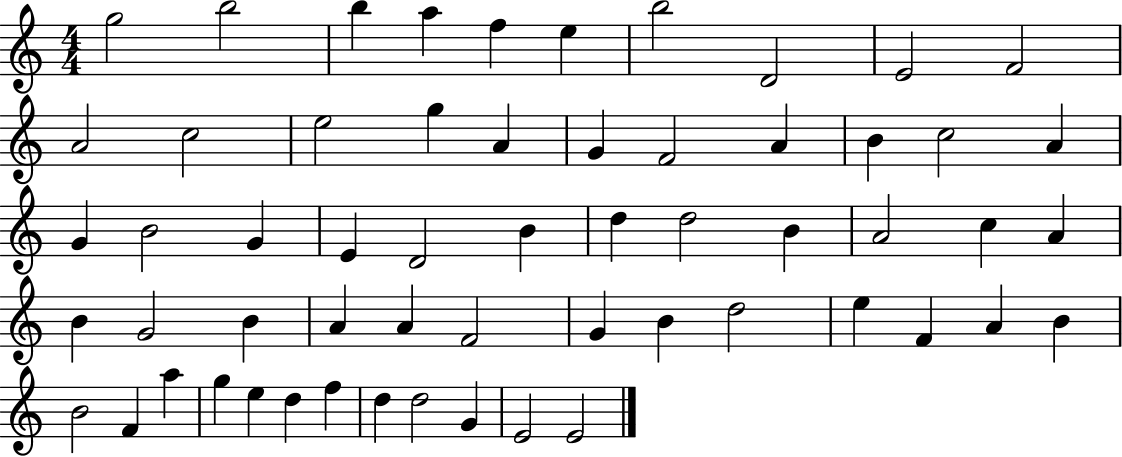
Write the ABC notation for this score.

X:1
T:
M:4/4
L:1/8
K:C
g4 b4 | b2 a2 f2 e2 | b4 D4 | E4 F4 |
A4 c4 | e4 g2 A2 | G2 F4 A2 | B2 c4 A2 |
G2 B4 G2 | E2 D4 B2 | d2 d4 B2 | A4 c2 A2 |
B2 G4 B2 | A2 A2 F4 | G2 B2 d4 | e2 F2 A2 B2 |
B4 F2 a2 | g2 e2 d2 f2 | d2 d4 G2 | E4 E4 |]